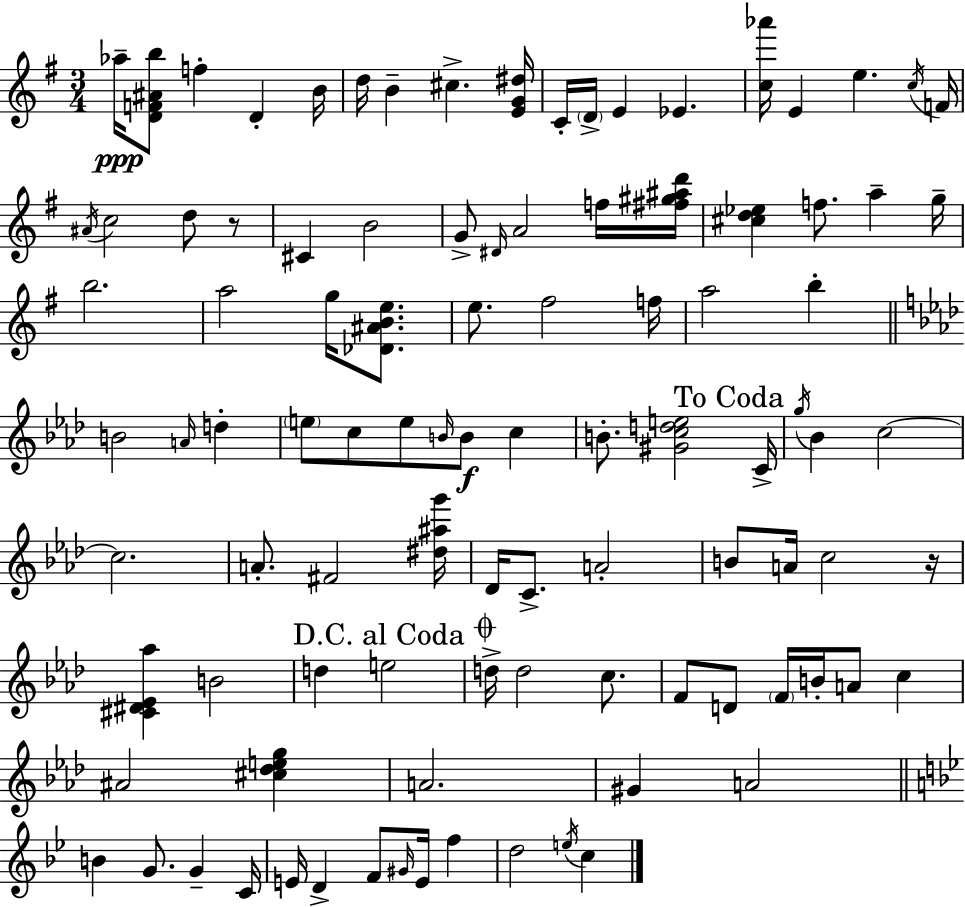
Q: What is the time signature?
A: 3/4